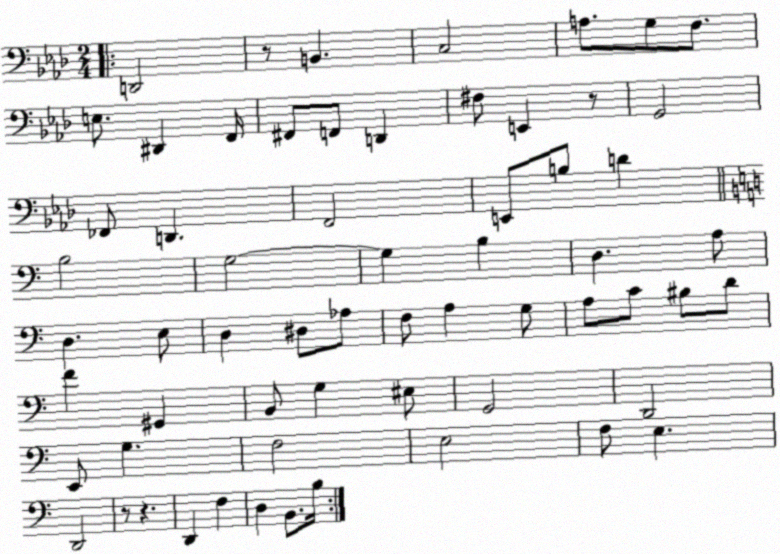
X:1
T:
M:2/4
L:1/8
K:Ab clef=bass
|: =D,,4 | z =B,,3 | C,4 | =A,3/2 G, F,3/2 |
=E,3/2 ^D,,2 F,,/2 | ^F,, =F,, =D,,2 | ^F, =E,,2 z | G,,4 |
_F,, =D,,3 | F,,4 | =E,, =B, =D2 ||
K:Am clef=bass
B,4 | G,4- | G,2 B,2 | D,3 A, |
D,3 E, | D,2 ^D, _A, | F, A,2 G, | A, C ^B, D |
F2 ^G,,2 | B,, G,2 ^E, | G,,4 | D,,4 |
E,, G,3 | F,4 | E,4 | F, E,3 |
D,,4 | z z3 | D,,2 F,2 | D,2 B,,3/2 B,/2 :|